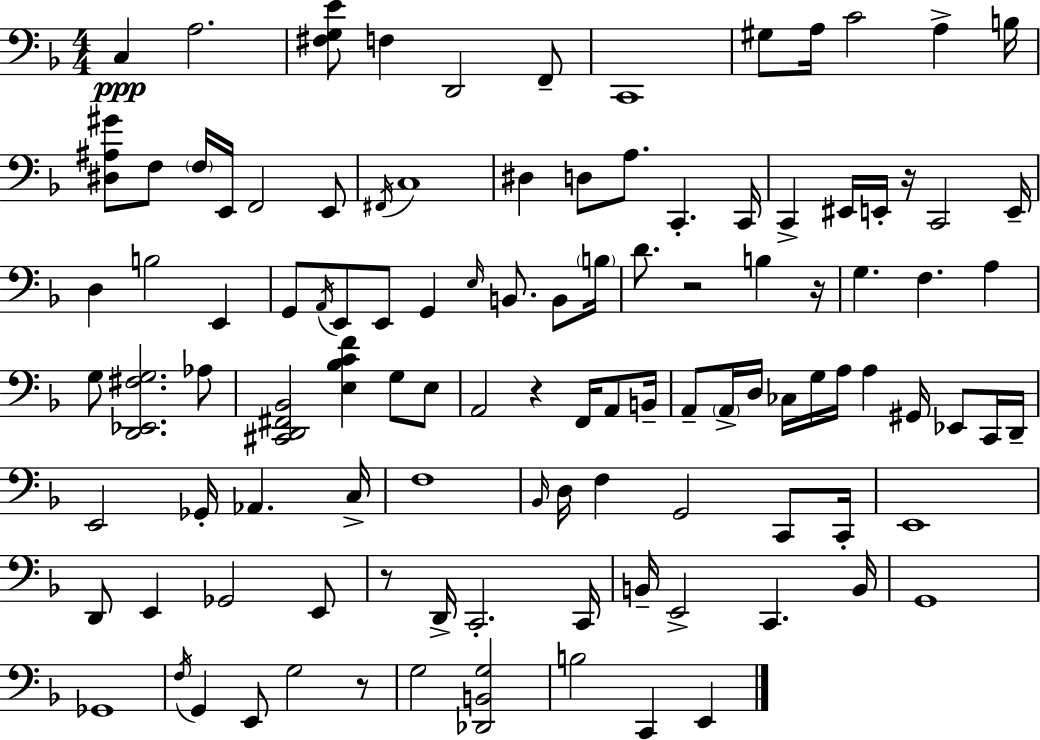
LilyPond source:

{
  \clef bass
  \numericTimeSignature
  \time 4/4
  \key f \major
  c4\ppp a2. | <fis g e'>8 f4 d,2 f,8-- | c,1 | gis8 a16 c'2 a4-> b16 | \break <dis ais gis'>8 f8 \parenthesize f16 e,16 f,2 e,8 | \acciaccatura { fis,16 } c1 | dis4 d8 a8. c,4.-. c,16 | c,4-> eis,16 e,16-. r16 c,2 e,16-- | \break d4 b2 e,4 | g,8 \acciaccatura { a,16 } e,8 e,8 g,4 \grace { e16 } b,8. b,8 \parenthesize b16 | d'8. r2 b4 r16 | g4. f4. a4 | \break g8 <d, ees, fis g>2. aes8 | <cis, d, fis, bes,>2 <e bes c' f'>4 g8 e8 | a,2 r4 f,16 a,8 b,16-- | a,8-- \parenthesize a,16-> d16 ces16 g16 a16 a4 gis,16 ees,8 c,16 d,16-- | \break e,2 ges,16-. aes,4. c16-> | f1 | \grace { bes,16 } d16 f4 g,2 c,8 c,16-. | e,1 | \break d,8 e,4 ges,2 e,8 | r8 d,16-> c,2.-. c,16 | b,16-- e,2-> c,4. b,16 | g,1 | \break ges,1 | \acciaccatura { f16 } g,4 e,8 g2 r8 | g2 <des, b, g>2 | b2 c,4 e,4 | \break \bar "|."
}